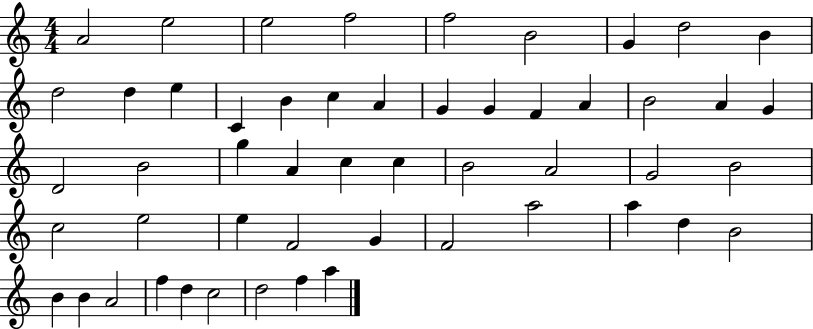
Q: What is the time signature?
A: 4/4